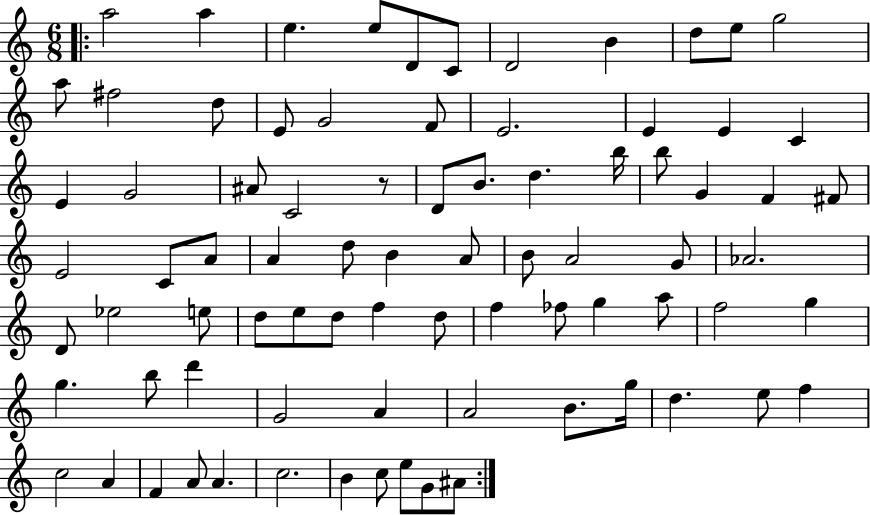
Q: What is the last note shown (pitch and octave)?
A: A#4